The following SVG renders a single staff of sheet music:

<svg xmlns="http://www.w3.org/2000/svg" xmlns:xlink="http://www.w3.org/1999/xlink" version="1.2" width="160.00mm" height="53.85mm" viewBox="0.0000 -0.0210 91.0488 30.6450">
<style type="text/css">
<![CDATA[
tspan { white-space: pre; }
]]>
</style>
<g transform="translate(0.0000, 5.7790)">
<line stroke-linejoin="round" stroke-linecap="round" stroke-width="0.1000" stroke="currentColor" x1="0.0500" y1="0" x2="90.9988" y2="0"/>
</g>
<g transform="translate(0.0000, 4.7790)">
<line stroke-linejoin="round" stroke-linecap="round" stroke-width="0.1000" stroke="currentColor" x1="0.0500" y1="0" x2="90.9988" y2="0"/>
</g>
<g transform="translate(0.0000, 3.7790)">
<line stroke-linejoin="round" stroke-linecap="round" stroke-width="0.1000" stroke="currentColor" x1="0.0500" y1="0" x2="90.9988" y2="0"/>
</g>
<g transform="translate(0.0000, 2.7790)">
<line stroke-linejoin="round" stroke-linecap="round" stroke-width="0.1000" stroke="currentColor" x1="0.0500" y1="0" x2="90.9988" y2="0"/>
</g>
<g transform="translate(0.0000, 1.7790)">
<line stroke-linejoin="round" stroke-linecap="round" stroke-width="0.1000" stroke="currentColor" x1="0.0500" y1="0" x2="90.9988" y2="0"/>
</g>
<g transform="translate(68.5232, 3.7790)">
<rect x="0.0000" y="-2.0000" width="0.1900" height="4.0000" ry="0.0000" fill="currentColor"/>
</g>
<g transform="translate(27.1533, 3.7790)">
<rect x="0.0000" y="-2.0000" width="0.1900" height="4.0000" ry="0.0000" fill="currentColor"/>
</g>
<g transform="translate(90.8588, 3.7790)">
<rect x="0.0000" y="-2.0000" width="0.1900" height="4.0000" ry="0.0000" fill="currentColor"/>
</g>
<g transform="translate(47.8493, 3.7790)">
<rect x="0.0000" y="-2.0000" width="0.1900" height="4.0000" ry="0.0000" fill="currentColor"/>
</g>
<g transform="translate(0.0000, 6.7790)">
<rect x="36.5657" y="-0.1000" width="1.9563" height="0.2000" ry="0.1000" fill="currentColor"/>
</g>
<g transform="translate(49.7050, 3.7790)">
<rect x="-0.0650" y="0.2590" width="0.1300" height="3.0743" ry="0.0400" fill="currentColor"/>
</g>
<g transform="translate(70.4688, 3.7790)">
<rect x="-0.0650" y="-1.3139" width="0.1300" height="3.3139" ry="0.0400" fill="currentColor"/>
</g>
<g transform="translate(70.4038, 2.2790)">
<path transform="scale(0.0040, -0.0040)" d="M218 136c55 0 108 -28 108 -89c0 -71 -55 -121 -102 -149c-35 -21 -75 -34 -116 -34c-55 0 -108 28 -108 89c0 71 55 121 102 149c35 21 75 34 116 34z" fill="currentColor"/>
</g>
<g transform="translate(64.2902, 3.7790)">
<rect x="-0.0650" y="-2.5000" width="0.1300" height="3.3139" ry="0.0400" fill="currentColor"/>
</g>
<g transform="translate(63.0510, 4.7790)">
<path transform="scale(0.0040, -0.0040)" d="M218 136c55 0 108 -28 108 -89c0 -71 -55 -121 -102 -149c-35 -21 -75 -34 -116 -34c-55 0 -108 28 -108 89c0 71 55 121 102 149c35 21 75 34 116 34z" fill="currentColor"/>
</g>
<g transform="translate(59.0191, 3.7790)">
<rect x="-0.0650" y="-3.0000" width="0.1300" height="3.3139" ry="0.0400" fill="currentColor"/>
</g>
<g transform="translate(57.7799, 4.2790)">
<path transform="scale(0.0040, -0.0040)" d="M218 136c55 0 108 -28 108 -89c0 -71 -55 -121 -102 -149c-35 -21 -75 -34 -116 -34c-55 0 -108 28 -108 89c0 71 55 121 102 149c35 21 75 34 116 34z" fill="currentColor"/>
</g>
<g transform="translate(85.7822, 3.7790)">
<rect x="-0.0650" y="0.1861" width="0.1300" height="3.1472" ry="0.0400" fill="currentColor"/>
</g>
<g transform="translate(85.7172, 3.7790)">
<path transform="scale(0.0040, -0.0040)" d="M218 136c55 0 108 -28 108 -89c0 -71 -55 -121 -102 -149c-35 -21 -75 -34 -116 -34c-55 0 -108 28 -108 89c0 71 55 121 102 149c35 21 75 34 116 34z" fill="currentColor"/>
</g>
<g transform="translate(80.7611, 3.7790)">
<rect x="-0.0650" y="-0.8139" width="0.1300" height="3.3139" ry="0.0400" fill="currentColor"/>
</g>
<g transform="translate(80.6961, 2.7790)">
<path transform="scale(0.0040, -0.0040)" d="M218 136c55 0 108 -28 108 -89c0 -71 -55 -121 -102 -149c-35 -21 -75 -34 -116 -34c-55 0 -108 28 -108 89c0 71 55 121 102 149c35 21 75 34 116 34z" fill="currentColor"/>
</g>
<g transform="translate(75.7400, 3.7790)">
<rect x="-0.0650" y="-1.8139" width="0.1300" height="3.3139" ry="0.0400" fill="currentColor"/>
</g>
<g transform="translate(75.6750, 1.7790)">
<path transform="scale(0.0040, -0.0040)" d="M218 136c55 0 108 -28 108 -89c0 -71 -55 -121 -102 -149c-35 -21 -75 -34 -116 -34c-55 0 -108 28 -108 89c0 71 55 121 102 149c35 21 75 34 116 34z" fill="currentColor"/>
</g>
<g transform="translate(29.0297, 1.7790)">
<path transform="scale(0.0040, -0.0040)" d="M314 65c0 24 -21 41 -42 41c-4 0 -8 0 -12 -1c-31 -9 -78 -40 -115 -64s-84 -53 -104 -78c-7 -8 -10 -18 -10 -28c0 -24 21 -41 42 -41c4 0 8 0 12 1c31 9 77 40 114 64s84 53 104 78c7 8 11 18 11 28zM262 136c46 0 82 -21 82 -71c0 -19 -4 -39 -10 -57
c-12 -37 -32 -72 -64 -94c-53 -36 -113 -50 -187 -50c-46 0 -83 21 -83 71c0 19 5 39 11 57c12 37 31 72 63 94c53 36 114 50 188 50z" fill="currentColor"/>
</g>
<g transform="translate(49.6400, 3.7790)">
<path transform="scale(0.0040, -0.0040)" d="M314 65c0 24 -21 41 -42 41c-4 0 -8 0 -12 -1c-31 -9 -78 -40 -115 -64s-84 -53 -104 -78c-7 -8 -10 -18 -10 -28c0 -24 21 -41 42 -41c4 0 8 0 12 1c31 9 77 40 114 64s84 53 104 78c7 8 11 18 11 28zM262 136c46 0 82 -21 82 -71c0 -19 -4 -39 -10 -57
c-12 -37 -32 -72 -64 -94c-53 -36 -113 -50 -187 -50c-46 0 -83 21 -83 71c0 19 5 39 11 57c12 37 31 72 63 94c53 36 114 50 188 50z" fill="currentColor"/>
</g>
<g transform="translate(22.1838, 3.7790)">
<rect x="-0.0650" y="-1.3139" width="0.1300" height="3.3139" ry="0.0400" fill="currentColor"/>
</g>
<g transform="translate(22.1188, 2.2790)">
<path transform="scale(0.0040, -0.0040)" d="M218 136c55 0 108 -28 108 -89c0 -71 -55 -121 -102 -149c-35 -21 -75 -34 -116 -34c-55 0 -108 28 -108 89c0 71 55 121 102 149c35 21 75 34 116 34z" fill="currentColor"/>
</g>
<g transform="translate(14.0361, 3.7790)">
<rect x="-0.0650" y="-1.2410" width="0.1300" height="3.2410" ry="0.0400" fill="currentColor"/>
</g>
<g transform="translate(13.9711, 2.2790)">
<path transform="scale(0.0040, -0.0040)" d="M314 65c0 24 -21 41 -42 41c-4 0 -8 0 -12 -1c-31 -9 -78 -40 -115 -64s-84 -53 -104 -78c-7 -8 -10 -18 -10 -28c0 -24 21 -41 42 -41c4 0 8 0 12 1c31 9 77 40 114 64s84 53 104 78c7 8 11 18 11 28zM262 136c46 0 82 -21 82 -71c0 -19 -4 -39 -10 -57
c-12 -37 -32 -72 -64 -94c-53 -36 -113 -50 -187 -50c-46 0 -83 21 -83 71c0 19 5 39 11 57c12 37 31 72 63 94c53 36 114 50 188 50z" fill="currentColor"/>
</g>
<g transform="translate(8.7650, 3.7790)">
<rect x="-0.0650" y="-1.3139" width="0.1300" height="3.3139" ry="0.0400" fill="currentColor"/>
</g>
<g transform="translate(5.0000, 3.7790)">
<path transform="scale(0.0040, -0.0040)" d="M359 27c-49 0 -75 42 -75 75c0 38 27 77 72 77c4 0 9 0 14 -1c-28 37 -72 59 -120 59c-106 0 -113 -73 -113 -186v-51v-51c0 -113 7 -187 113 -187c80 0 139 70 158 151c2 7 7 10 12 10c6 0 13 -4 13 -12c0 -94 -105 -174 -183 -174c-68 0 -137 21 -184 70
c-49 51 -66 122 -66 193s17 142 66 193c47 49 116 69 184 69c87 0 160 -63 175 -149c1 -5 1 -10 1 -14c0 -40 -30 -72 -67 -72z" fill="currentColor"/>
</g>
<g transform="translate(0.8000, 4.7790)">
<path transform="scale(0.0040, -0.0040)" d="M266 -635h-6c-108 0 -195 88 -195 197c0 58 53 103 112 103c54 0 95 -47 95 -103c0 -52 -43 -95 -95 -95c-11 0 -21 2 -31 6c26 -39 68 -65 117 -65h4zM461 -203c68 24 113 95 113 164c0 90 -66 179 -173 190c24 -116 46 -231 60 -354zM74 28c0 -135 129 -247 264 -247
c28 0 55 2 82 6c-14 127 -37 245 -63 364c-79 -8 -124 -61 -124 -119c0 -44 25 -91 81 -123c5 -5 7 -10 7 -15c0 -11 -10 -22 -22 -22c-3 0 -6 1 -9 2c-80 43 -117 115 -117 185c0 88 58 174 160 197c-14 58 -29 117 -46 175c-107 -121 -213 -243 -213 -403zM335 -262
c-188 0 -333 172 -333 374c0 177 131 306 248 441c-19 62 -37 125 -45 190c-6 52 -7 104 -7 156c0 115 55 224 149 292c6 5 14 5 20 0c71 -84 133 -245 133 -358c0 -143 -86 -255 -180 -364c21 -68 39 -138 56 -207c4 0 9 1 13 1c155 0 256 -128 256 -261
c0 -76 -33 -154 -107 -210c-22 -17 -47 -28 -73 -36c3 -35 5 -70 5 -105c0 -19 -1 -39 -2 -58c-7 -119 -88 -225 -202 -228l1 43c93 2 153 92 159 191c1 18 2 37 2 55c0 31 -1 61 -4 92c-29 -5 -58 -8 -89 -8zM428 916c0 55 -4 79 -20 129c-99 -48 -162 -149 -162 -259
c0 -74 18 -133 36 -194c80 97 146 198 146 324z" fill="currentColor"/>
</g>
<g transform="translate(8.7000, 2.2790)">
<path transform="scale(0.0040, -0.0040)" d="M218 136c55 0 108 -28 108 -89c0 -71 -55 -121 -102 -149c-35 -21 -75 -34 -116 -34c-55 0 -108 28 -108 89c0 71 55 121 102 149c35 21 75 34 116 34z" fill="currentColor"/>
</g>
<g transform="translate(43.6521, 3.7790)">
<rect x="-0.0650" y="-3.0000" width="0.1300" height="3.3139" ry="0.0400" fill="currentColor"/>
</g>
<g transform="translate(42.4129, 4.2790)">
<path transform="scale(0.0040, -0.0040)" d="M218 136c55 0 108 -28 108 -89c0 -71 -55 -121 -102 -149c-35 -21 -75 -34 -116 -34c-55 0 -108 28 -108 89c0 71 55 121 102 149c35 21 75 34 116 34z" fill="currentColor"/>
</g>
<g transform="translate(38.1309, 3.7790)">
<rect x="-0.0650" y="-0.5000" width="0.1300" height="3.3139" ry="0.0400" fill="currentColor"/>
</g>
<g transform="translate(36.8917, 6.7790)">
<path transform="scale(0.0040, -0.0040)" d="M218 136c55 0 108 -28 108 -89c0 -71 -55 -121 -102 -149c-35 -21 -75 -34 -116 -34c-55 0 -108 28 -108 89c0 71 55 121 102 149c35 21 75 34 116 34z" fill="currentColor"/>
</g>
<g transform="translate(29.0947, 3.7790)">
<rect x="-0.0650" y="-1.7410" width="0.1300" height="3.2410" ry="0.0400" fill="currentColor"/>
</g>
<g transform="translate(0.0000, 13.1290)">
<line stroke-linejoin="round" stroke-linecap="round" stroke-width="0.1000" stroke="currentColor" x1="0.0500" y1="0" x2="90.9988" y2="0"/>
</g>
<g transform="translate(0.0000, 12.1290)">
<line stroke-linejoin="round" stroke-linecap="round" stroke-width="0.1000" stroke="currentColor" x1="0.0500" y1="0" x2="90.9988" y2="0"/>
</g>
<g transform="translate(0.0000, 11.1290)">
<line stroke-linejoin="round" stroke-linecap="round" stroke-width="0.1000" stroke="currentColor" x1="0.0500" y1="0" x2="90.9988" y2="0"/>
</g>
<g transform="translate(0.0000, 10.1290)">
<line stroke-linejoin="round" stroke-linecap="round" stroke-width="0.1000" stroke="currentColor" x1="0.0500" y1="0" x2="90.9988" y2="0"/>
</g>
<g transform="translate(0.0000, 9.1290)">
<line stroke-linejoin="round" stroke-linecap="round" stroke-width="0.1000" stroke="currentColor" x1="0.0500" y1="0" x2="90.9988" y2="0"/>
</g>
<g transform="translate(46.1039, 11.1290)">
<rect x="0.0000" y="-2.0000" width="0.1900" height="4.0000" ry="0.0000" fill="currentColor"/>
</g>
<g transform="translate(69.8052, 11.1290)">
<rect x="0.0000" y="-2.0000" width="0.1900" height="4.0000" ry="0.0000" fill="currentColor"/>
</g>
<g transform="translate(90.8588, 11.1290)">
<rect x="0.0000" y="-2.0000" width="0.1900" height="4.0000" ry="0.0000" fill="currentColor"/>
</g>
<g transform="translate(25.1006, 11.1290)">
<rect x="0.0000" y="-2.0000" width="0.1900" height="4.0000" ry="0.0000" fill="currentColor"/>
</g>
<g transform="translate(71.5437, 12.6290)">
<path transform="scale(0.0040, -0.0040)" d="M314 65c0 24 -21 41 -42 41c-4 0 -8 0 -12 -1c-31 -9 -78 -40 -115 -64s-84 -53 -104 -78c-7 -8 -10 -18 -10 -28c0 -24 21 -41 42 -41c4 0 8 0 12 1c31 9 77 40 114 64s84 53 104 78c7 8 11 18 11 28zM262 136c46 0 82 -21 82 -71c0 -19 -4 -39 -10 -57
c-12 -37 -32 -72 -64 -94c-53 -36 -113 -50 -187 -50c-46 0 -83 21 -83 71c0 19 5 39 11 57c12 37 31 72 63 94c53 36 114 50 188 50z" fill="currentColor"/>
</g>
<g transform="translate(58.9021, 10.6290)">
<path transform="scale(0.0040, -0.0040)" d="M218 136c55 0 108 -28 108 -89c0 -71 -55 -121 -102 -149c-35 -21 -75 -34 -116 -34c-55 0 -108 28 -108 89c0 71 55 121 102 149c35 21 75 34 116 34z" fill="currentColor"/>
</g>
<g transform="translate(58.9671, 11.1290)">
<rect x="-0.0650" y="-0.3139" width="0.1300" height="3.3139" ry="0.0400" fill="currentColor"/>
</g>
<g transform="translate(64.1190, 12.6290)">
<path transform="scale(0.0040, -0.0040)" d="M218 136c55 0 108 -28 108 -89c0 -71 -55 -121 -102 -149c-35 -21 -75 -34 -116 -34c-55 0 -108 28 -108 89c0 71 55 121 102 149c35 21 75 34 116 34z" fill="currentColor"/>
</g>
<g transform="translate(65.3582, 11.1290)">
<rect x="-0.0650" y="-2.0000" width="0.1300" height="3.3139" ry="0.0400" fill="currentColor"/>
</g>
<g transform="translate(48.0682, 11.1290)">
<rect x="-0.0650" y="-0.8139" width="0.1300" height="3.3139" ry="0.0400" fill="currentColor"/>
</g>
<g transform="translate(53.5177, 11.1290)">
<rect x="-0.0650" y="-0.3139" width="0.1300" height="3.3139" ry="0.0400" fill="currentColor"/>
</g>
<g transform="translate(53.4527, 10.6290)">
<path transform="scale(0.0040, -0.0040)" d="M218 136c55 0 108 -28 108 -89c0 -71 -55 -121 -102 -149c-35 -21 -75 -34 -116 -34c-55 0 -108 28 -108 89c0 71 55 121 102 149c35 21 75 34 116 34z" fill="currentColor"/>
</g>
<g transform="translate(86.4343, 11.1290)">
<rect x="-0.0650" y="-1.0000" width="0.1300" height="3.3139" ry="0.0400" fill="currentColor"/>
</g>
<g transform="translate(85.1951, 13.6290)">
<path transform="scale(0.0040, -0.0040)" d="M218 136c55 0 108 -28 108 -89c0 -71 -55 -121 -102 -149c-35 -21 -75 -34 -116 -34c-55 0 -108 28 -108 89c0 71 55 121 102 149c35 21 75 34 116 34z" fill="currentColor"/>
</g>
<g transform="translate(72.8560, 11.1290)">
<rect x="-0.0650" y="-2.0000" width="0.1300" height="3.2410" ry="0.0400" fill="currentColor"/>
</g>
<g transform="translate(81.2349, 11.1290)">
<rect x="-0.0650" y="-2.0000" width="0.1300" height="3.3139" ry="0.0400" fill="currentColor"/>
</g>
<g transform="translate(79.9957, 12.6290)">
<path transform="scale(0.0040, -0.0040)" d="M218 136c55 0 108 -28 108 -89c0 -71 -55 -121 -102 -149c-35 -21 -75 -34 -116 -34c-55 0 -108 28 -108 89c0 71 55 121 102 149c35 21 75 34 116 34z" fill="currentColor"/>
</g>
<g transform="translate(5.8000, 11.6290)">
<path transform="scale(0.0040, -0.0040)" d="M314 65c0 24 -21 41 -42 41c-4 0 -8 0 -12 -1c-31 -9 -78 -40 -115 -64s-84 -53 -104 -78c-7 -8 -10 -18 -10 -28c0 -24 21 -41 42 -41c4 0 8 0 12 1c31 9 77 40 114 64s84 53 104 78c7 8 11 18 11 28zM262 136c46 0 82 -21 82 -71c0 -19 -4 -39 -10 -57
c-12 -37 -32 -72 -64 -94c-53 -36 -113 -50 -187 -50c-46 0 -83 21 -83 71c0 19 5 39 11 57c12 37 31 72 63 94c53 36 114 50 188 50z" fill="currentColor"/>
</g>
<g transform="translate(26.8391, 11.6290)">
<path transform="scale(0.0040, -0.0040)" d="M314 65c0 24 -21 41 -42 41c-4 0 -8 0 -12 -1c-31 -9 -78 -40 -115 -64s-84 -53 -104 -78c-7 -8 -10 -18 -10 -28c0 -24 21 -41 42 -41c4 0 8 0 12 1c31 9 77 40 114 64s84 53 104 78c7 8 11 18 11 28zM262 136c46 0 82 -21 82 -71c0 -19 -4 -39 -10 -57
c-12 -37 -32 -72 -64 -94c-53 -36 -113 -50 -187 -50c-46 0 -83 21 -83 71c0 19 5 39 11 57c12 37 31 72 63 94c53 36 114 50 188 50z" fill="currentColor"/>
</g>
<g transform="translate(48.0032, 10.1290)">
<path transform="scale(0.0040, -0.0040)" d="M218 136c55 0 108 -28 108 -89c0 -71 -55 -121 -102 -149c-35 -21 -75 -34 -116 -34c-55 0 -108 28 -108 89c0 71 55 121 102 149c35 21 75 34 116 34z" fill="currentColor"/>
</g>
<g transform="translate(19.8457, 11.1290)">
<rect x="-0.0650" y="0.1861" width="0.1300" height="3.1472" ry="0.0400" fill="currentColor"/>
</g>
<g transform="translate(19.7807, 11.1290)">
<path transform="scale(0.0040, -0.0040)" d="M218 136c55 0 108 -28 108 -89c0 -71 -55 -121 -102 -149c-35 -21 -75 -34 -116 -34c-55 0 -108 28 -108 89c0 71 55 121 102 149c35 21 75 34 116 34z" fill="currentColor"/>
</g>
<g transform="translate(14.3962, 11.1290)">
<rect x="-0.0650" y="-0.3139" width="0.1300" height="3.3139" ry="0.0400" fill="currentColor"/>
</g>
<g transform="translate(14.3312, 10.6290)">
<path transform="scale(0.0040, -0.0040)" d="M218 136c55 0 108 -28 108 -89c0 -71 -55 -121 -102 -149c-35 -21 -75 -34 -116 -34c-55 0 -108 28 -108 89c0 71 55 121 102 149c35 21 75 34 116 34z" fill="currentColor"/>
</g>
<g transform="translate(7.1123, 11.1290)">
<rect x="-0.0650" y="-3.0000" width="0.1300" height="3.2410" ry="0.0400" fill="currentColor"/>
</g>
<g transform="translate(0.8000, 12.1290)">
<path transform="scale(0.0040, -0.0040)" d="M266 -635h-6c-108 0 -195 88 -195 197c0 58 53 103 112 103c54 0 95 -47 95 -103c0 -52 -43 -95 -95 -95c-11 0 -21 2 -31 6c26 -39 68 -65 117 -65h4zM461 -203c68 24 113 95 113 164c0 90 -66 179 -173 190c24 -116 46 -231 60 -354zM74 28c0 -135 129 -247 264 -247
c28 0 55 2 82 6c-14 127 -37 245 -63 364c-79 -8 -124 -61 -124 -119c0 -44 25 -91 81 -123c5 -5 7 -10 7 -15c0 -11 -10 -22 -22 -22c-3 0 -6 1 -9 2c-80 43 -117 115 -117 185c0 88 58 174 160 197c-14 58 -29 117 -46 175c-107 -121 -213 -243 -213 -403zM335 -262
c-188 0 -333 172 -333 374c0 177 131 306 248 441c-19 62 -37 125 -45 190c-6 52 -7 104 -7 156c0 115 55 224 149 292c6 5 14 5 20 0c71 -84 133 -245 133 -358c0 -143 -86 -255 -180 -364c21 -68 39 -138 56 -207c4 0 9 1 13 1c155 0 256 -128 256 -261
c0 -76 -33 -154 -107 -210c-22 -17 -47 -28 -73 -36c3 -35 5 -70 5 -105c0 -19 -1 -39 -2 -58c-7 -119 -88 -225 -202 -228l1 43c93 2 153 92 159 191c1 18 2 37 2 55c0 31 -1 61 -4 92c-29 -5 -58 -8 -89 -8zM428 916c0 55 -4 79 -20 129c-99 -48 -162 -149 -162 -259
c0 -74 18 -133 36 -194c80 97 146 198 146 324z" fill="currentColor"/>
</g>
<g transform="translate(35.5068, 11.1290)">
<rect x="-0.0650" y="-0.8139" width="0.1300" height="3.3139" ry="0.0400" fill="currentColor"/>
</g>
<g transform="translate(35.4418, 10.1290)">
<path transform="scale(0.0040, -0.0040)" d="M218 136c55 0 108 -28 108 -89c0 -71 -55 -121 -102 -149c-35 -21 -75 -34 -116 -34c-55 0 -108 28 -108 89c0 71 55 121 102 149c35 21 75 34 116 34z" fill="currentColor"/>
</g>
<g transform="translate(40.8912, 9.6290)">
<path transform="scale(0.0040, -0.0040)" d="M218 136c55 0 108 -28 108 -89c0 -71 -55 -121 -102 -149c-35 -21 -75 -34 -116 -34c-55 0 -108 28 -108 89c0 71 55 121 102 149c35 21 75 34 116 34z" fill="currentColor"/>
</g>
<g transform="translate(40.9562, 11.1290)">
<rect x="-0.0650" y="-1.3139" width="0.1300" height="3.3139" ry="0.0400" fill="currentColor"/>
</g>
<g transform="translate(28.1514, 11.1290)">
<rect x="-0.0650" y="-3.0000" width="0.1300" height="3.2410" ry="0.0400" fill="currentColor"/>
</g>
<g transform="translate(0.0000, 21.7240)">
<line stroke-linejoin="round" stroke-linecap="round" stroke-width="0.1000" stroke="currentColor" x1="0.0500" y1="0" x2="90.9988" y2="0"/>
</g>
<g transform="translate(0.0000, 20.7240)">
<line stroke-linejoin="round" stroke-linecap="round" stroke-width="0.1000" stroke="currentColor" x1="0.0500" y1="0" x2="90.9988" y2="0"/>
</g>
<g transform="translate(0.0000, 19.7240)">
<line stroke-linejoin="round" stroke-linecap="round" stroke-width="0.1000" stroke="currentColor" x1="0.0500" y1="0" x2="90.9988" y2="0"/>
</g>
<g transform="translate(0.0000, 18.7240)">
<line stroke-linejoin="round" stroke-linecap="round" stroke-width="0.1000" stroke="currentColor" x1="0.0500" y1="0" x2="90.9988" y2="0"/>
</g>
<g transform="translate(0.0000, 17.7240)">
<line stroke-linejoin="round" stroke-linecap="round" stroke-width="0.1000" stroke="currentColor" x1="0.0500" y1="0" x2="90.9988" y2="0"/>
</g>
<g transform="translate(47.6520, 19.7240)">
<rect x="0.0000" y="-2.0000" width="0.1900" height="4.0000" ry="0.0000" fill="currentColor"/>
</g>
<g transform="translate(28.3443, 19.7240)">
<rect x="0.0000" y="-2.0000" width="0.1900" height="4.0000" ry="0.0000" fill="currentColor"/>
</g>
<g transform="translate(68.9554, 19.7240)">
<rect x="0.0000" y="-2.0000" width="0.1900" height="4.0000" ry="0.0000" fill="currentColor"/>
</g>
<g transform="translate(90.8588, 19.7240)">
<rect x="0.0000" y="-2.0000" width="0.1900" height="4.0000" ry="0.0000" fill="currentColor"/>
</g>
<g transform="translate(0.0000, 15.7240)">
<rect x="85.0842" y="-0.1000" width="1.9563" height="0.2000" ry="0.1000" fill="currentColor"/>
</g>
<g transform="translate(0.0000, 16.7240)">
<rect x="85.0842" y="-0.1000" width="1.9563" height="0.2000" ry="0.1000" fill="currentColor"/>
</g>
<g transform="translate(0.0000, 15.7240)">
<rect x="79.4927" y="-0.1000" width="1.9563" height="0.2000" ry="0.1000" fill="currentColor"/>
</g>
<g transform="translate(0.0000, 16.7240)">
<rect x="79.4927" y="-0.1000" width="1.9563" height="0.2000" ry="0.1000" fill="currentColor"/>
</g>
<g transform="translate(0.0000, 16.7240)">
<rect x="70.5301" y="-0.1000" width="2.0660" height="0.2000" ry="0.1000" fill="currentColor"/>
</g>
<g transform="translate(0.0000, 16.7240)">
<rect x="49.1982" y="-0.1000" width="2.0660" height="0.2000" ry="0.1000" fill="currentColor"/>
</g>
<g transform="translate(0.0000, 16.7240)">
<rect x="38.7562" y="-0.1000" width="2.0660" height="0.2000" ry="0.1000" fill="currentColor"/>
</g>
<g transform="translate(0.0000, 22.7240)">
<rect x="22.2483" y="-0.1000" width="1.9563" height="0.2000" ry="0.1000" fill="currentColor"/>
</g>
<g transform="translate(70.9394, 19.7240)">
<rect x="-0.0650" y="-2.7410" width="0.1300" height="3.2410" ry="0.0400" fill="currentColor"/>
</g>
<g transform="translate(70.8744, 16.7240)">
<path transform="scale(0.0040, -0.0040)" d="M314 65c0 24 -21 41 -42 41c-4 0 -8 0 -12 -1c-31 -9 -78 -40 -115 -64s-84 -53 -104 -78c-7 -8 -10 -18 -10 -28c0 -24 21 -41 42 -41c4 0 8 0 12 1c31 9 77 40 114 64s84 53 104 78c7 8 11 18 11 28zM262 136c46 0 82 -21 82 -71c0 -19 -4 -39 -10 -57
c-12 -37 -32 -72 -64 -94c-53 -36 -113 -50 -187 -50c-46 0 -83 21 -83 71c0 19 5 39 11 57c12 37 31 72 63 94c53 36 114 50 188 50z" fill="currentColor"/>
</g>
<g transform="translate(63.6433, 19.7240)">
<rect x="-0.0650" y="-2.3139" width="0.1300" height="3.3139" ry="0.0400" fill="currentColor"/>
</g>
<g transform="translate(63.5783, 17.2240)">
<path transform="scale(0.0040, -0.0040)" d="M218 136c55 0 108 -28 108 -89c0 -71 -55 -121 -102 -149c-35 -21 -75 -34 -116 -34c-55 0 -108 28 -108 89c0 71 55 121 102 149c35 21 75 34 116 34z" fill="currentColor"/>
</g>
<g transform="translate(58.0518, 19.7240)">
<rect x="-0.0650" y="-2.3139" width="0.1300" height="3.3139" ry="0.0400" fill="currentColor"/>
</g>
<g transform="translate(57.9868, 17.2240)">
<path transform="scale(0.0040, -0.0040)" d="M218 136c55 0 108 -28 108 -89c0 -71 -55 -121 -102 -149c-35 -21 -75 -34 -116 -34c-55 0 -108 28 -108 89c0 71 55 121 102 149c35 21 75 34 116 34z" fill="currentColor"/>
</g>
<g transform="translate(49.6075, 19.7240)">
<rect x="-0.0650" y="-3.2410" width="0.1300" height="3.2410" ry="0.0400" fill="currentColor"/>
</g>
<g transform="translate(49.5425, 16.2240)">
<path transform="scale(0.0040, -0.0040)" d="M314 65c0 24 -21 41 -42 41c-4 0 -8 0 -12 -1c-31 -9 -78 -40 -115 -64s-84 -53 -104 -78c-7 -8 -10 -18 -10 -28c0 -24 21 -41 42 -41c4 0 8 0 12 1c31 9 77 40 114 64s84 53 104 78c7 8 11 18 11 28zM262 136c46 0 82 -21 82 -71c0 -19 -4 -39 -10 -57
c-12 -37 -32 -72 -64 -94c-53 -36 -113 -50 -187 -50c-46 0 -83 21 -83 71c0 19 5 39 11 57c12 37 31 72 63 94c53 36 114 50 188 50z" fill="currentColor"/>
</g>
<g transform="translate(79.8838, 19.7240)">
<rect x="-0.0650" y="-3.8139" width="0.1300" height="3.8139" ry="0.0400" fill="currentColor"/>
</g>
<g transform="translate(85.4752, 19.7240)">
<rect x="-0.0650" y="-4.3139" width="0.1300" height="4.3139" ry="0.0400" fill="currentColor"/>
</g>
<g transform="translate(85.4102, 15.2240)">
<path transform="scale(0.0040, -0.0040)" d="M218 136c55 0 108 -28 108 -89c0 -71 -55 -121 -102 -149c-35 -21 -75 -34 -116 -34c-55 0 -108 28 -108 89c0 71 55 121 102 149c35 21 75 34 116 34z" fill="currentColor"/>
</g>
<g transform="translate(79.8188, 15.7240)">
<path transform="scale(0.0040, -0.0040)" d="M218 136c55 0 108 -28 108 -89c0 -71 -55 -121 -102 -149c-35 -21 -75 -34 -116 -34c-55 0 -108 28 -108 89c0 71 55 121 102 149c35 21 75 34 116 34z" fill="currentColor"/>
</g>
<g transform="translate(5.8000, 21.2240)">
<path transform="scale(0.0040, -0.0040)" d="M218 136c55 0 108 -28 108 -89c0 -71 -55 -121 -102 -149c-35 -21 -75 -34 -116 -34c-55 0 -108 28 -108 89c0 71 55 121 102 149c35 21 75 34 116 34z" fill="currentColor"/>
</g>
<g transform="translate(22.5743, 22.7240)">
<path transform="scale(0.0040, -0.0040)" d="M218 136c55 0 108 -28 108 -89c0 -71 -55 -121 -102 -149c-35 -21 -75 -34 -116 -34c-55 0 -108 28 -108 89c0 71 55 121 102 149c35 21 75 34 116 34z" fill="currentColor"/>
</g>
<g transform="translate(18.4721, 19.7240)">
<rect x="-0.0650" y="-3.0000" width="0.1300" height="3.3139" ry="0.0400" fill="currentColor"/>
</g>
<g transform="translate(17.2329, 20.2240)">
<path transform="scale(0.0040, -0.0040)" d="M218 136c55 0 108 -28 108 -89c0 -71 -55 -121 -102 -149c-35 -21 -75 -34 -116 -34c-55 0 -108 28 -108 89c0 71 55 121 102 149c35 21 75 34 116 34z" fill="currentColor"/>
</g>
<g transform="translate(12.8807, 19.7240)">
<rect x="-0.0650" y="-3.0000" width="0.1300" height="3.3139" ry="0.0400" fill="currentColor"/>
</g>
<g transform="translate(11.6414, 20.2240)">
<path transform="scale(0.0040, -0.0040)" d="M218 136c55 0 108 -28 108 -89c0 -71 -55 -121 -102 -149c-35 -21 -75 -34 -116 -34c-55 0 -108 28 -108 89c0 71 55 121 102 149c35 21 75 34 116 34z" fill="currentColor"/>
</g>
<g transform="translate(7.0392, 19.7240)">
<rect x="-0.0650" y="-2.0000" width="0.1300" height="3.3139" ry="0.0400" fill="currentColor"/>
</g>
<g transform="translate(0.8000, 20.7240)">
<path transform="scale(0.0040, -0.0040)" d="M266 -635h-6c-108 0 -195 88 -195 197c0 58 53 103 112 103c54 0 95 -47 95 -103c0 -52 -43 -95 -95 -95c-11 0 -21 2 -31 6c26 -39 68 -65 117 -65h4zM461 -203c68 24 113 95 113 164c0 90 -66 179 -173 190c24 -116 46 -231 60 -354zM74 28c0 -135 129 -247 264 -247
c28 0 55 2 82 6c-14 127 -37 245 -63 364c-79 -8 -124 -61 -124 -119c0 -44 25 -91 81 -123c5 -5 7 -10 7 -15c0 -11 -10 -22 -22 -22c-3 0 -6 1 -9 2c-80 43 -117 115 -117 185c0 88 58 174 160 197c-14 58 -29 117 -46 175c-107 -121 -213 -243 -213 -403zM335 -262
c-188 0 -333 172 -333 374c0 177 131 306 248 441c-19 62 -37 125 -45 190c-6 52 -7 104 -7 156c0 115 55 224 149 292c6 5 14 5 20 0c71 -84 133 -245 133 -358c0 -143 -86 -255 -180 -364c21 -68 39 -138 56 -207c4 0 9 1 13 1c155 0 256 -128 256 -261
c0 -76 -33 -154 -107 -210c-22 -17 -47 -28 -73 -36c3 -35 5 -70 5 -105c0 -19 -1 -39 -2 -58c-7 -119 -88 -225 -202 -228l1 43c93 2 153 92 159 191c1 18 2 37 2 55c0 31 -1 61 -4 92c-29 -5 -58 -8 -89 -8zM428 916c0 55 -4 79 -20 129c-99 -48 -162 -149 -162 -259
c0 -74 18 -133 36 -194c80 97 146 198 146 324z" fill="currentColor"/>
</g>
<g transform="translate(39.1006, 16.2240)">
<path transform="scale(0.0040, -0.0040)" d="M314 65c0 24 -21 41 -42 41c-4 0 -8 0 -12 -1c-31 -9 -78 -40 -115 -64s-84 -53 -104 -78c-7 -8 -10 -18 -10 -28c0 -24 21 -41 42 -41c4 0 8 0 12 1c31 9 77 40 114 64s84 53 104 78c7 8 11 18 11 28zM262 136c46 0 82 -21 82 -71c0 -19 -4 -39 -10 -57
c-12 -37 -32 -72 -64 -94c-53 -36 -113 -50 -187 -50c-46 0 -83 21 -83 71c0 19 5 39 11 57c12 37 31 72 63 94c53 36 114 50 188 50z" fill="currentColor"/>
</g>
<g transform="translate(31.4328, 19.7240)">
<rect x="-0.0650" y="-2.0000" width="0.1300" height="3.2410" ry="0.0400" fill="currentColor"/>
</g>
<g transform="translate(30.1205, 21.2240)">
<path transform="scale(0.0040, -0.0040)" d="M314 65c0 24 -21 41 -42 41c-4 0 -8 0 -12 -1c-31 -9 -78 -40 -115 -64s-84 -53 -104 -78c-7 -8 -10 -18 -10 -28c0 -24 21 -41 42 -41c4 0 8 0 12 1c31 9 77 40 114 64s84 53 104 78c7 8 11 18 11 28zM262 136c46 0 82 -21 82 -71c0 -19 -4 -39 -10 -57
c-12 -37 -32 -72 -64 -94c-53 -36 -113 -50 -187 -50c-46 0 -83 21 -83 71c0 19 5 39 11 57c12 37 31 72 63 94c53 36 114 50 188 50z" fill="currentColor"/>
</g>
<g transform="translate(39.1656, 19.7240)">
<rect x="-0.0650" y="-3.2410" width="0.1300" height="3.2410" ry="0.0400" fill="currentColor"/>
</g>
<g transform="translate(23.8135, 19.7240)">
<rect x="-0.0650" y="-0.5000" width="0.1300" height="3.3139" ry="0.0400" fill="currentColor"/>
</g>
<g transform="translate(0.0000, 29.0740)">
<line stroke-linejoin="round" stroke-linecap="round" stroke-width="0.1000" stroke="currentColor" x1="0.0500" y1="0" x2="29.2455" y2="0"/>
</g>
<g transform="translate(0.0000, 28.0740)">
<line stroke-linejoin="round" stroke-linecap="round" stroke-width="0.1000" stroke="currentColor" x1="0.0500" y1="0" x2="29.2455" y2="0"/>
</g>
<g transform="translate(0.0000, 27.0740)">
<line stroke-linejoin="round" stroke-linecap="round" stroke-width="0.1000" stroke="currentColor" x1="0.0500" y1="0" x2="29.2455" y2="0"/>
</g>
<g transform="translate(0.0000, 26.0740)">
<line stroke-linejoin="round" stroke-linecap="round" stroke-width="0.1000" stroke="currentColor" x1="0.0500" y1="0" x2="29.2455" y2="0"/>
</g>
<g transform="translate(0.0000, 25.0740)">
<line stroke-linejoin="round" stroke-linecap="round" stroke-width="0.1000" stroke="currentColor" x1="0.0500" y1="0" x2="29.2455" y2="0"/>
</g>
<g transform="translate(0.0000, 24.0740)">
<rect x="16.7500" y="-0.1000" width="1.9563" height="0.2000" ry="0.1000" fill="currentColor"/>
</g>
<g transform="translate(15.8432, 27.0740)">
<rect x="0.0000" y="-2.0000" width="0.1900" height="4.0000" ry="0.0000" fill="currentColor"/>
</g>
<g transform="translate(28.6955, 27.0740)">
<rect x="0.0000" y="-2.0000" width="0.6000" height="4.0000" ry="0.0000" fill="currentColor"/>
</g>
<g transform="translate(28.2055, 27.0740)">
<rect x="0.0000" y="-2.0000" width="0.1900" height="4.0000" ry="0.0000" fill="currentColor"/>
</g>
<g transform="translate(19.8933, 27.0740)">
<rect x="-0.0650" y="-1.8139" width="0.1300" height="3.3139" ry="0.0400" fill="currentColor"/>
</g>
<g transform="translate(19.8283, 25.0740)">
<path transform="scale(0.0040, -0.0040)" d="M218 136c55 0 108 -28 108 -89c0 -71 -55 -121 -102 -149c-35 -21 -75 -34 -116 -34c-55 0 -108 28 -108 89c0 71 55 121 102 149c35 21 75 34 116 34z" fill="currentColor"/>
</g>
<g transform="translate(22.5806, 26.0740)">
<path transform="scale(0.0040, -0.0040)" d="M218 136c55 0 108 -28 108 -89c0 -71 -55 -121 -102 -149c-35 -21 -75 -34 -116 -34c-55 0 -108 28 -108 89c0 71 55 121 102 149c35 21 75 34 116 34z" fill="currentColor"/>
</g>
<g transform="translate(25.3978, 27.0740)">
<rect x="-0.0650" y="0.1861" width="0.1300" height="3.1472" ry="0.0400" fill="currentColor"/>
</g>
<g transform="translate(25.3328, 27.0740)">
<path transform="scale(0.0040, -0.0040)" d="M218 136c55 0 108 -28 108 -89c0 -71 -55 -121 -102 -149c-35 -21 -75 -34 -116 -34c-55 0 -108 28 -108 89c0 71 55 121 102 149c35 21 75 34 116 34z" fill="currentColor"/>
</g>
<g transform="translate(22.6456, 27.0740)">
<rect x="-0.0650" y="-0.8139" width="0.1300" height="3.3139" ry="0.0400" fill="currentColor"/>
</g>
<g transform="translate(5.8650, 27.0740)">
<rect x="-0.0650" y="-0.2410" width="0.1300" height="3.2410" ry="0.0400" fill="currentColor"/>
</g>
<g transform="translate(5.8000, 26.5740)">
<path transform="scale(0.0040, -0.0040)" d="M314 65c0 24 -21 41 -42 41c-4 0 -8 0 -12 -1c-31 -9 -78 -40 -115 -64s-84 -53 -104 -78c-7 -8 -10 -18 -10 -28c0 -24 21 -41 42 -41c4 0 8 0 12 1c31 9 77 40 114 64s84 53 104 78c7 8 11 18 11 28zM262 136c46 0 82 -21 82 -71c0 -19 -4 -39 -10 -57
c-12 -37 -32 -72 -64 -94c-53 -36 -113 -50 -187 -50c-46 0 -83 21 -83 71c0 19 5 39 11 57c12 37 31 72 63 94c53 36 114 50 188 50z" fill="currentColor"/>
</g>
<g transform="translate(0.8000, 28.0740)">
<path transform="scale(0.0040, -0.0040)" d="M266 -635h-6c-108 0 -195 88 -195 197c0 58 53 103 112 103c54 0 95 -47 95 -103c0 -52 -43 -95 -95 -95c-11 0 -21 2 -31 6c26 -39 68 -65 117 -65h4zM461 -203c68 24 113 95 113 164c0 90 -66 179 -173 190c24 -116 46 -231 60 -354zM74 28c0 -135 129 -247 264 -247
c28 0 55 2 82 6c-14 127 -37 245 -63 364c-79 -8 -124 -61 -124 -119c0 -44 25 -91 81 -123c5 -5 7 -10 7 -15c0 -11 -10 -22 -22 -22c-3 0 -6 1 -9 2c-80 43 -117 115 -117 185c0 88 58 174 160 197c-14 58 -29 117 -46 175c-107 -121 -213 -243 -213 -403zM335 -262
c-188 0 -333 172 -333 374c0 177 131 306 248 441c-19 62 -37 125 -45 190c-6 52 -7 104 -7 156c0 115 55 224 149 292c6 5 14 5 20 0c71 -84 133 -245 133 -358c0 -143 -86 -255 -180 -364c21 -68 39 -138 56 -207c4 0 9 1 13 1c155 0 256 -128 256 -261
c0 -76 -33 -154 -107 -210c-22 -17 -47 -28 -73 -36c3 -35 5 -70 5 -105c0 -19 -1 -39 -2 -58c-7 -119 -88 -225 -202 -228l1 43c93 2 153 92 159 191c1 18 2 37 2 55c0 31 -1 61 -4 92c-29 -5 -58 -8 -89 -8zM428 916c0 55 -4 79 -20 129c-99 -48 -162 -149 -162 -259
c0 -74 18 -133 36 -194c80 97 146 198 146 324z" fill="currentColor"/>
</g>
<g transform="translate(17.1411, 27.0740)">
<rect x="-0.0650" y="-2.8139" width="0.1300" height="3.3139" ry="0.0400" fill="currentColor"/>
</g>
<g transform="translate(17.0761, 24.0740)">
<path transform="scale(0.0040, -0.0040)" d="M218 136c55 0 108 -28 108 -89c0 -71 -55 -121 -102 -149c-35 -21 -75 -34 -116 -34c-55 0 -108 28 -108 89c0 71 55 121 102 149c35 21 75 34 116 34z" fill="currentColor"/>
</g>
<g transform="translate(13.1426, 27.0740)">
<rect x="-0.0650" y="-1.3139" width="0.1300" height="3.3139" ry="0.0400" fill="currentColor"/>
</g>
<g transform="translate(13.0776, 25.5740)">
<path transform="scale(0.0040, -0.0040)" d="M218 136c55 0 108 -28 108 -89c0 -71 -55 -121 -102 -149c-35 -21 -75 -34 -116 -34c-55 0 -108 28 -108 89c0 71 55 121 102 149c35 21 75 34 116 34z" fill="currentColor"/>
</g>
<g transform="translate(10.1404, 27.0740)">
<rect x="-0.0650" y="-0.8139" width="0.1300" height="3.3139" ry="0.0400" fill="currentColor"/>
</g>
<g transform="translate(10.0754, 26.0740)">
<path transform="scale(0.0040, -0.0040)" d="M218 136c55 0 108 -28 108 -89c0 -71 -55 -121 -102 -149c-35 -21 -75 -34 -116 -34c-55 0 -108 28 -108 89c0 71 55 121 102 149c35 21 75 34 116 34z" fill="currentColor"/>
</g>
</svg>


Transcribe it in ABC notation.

X:1
T:
M:C
L:1/8
K:C
e2 e4 e2 | f4 C2 A2 | B4 A2 G2 | e2 f2 d2 B2 |
A4 c2 B2 | A4 d2 e2 | d2 c2 c2 F2 | F4 F2 D2 |
F2 A2 A2 C2 | F4 b4 | b4 g2 g2 | a4 c'2 d'2 |
c4 d2 e2 | a2 f2 d2 B2 |]